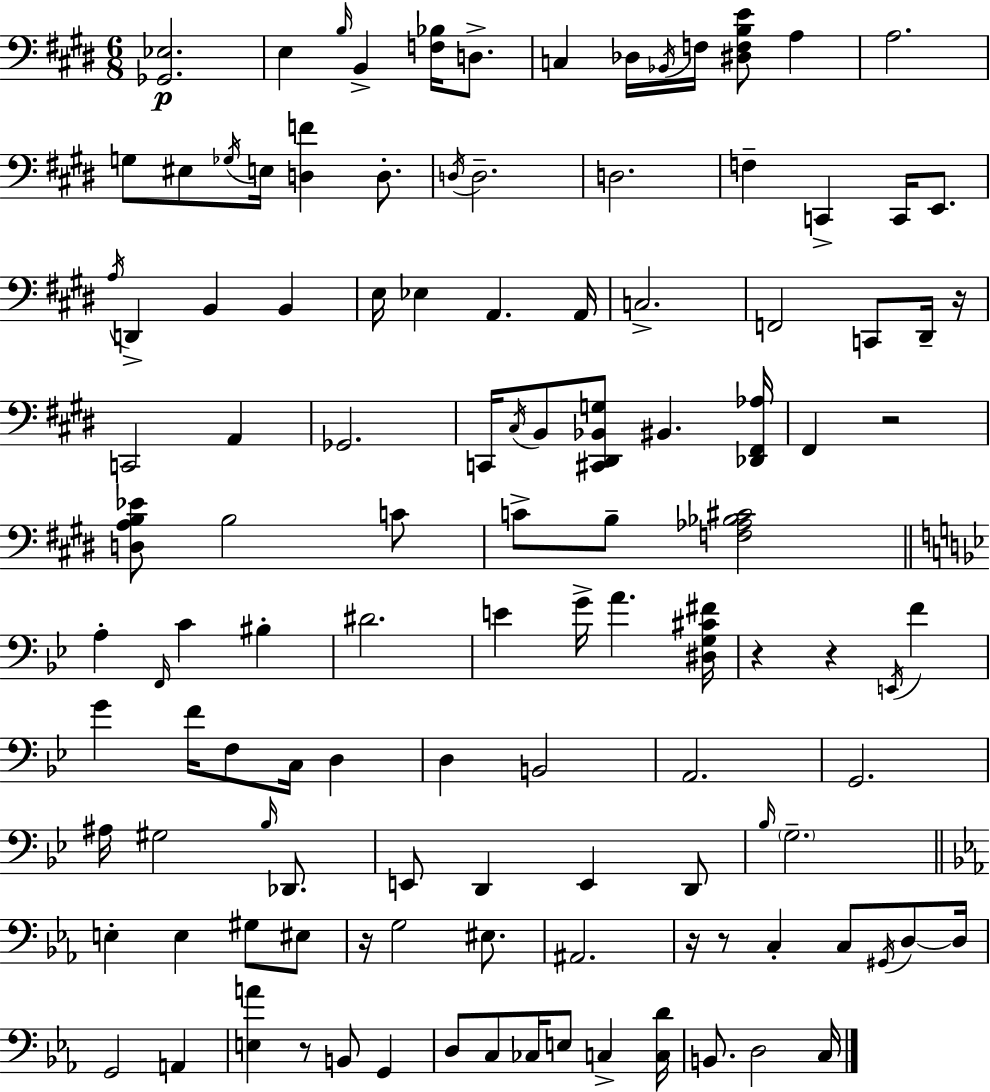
X:1
T:
M:6/8
L:1/8
K:E clef=bass
!p![_G,,_E,]6 | E,2 {B,/2} !accent!B,,2 [=F,_B,]/2 !accent!=D,3/2 | =C,2 _D,/2 {/_B,,/2} =F,/2 [^D,=F,=B,E] A,2 | A,6 |
=G, ^E, {/_G,/2} =E,/2 [=D,=F]2 .=D,3/2 | {/=D,/2} !tenuto!=D,6 | =D,6 | !tenuto!=F,2 !accent!=C,,2 =C,,/2 E,,3/2 |
{/A,/2} !accent!=D,,2 B,,2 B,,2 | E,/2 _E,2 A,,3 A,,/2 | !accent!=C,6 | =F,,4 =C,, !tenuto!D,,/2 z/2 |
=C,,4 A,,2 | _G,,6 | =C,,/2 {/^C,/2} B,, [^C,,D,,_B,,=G,] ^B,,3 [_D,,F,,_A,]/2 | F,,2 z4 |
[=D,A,B,_E] B,4 =C | !accent!=C !tenuto!B, [=F,_A,_B,^C]4 ||
K:Bb clef=bass
.A,2 {F,,/2} C2 .^B,2 | ^D6 | =E2 !accent!G/2 A3 [^D,G,^C^F]/2 | z2 z2 {/=E,,/2} F2 |
G2 F/2 F, C,/2 D,2 | D,2 =B,,4 | A,,6 | G,,6 |
^A,/2 ^G,4 {B,/2} _D,,3/2 | =E,, D,,2 =E,,2 D,, | {B,/2} !tenuto!G,6 ||
K:Cm clef=bass
.=E,2 =E,2 ^G, ^E, | z/2 G,4 ^E,3/2 | ^A,,6 | z/2 z .C,2 C, {/^G,,/2} D,- D,/2 |
G,,4 =A,,2 | [=E,=A]2 z =B,, G,,2 | D, C, _C,/2 =E, !accent!=C,2 [=C,D]/2 | =B,,3/2 D,4 C,/2 |]